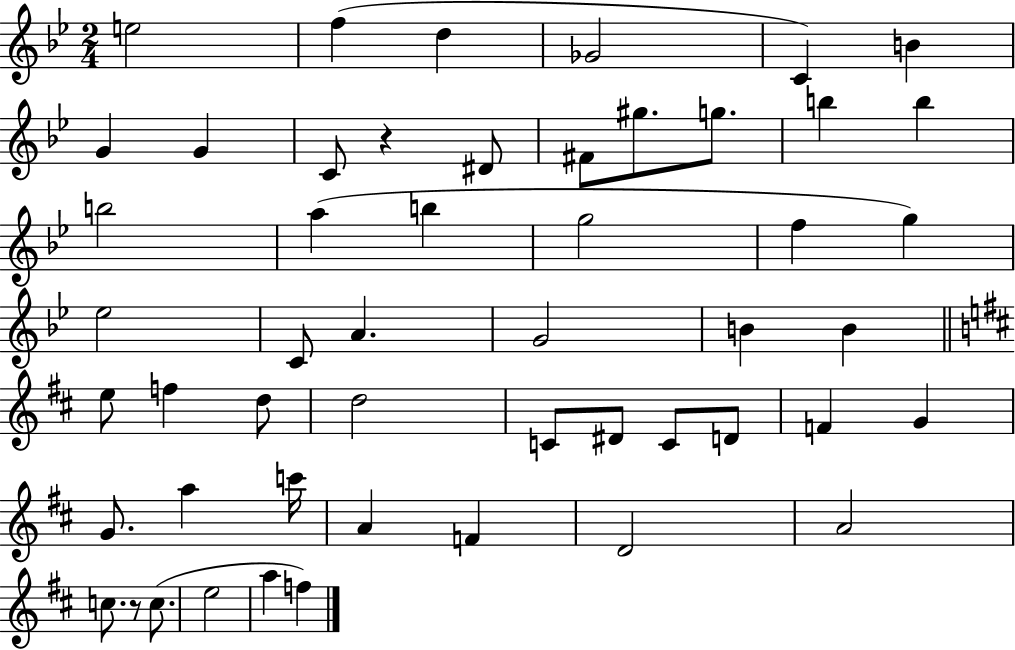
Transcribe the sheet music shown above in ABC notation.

X:1
T:
M:2/4
L:1/8
K:Bb
=e4 | (f2 d2 | _G4 | C2) =B2 |
G2 G2 | C z2 ^D | ^F ^g3/2 =g3/2 | =b2 =b2 |
=b4 | (a2 =b2 | g4 | f2 g2) |
e4 | C A3 | G4 | =B2 =B2 ||
K:Bm
e =f2 d | d4 | =C ^D =C =D | =F2 G2 |
G3/2 a2 =c'/2 | A2 =F2 | D4 | A4 |
=c3/2 z (=c3/2 | e4 | a2 =f2) |]